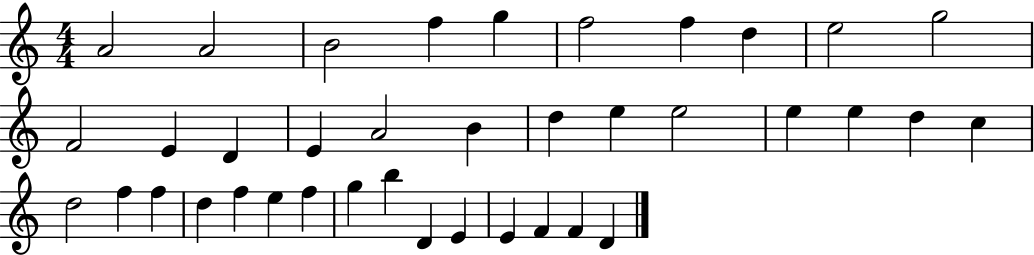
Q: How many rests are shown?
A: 0